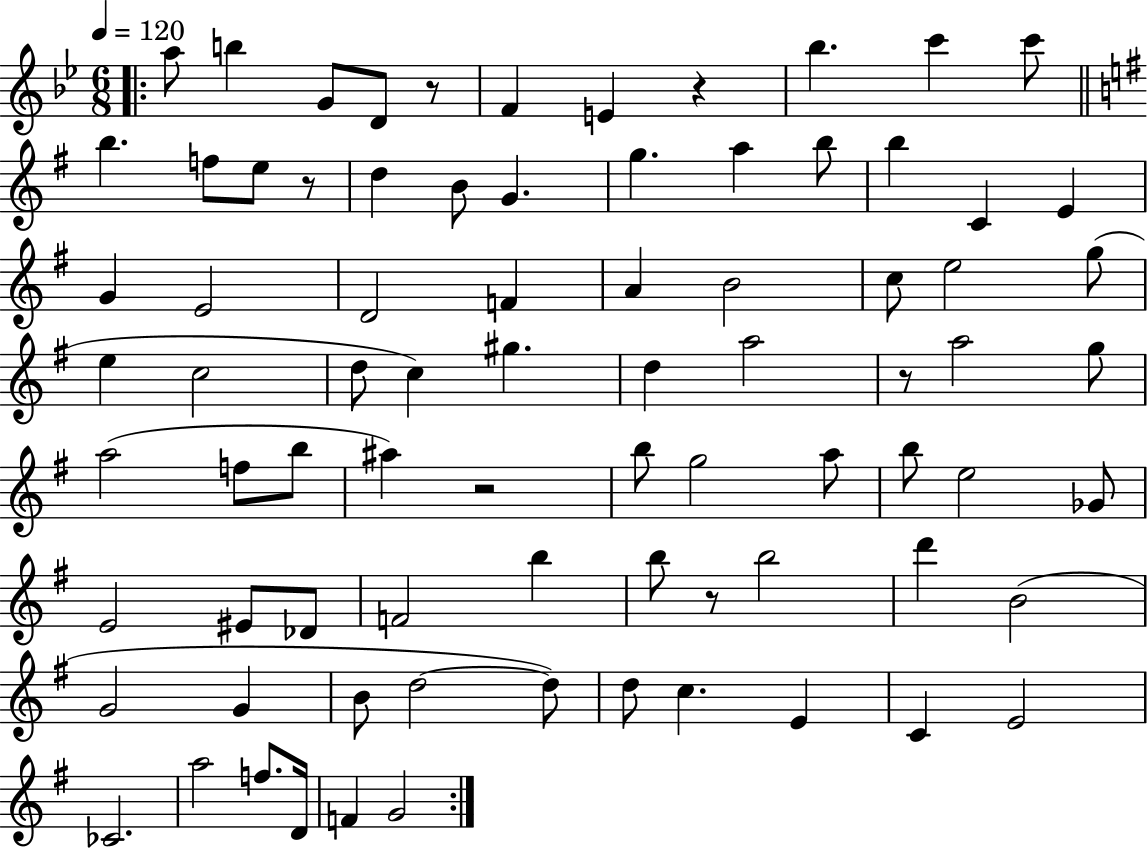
A5/e B5/q G4/e D4/e R/e F4/q E4/q R/q Bb5/q. C6/q C6/e B5/q. F5/e E5/e R/e D5/q B4/e G4/q. G5/q. A5/q B5/e B5/q C4/q E4/q G4/q E4/h D4/h F4/q A4/q B4/h C5/e E5/h G5/e E5/q C5/h D5/e C5/q G#5/q. D5/q A5/h R/e A5/h G5/e A5/h F5/e B5/e A#5/q R/h B5/e G5/h A5/e B5/e E5/h Gb4/e E4/h E#4/e Db4/e F4/h B5/q B5/e R/e B5/h D6/q B4/h G4/h G4/q B4/e D5/h D5/e D5/e C5/q. E4/q C4/q E4/h Cb4/h. A5/h F5/e. D4/s F4/q G4/h